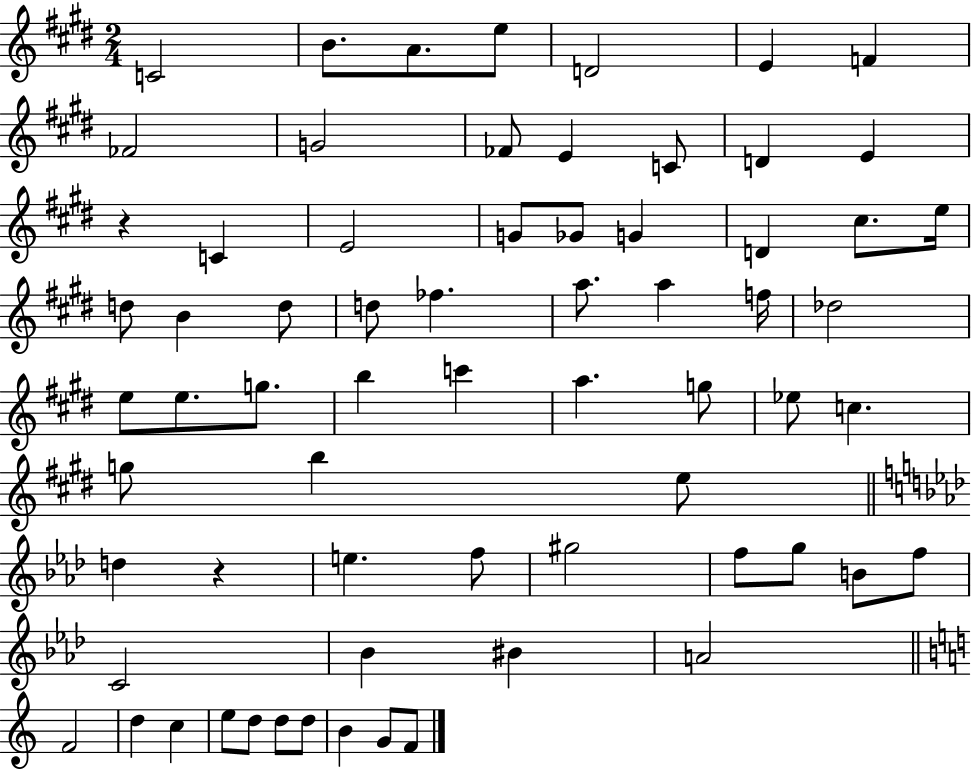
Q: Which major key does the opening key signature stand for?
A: E major